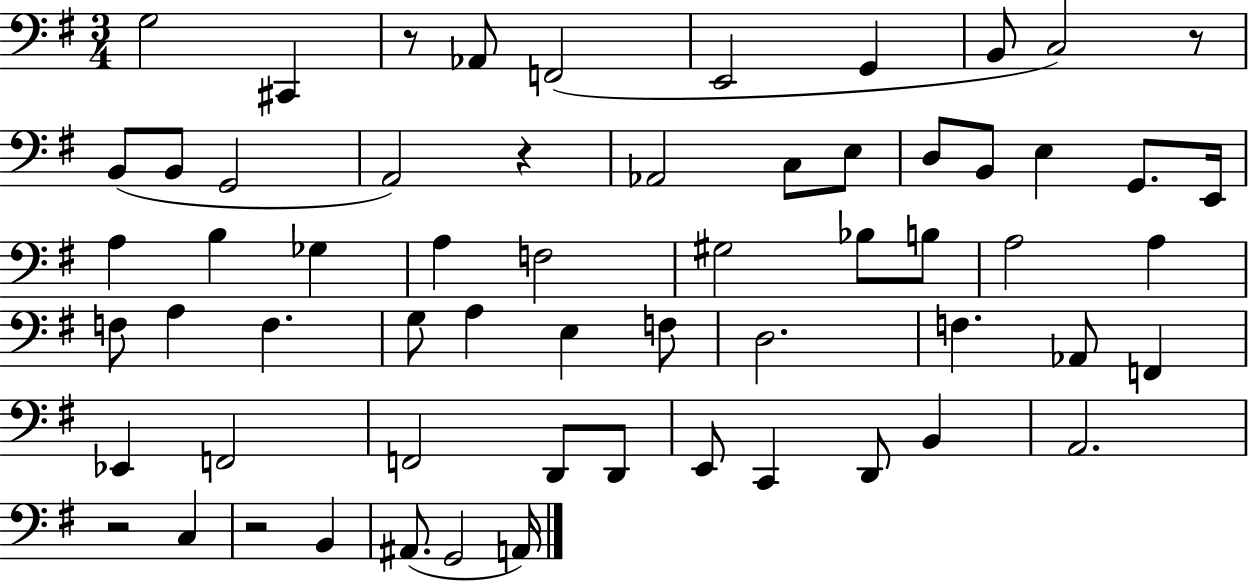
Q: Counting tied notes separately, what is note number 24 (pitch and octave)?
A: A3